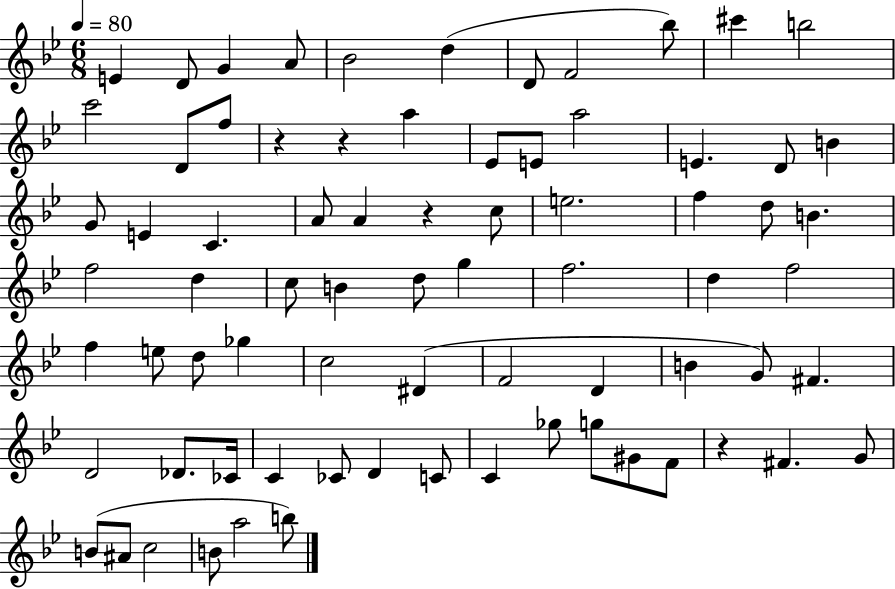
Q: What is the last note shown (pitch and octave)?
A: B5